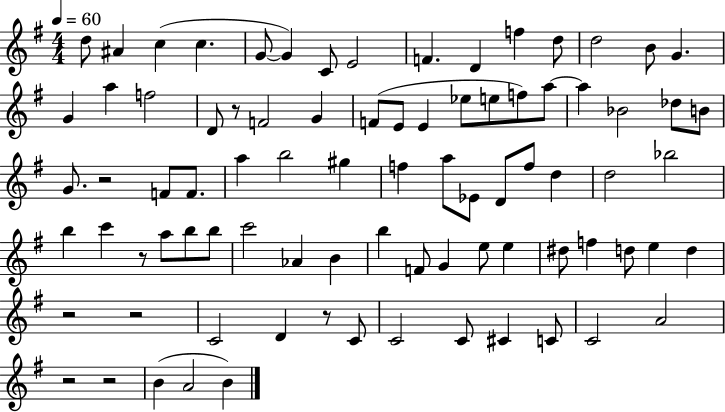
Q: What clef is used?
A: treble